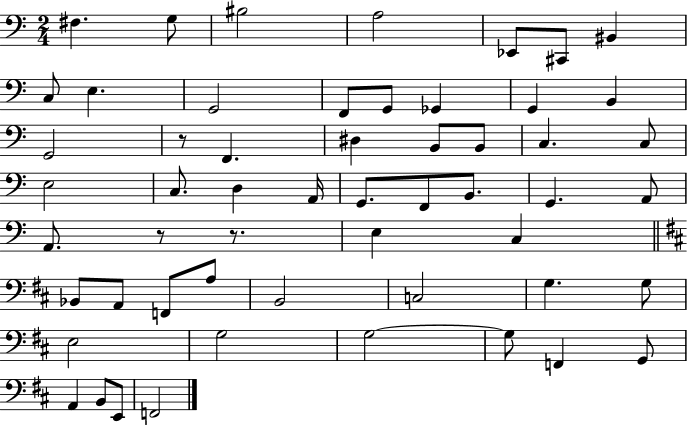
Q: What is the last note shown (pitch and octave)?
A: F2